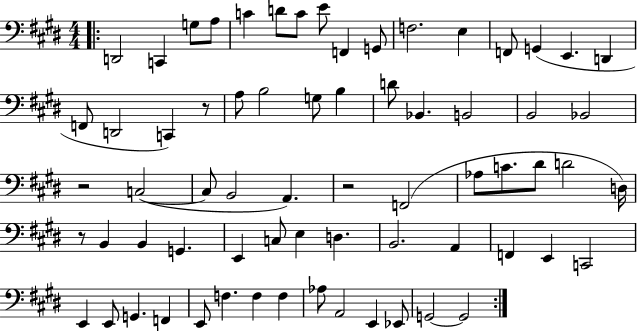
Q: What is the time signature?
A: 4/4